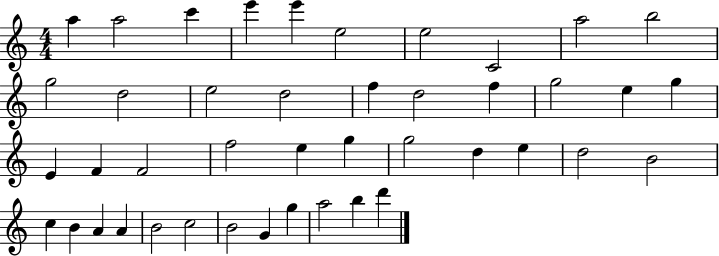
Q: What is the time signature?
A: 4/4